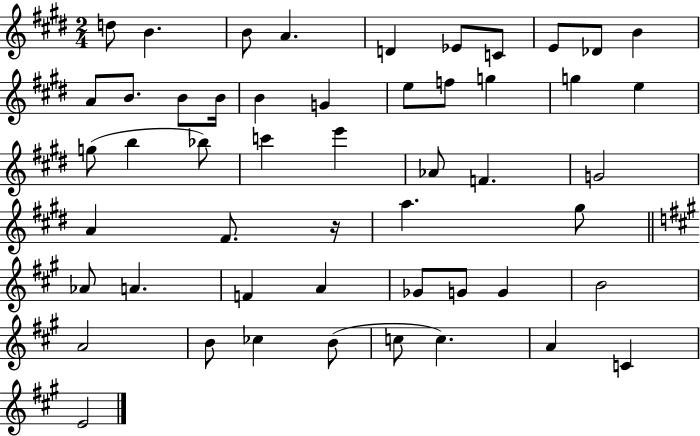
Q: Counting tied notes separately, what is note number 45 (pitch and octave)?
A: B4